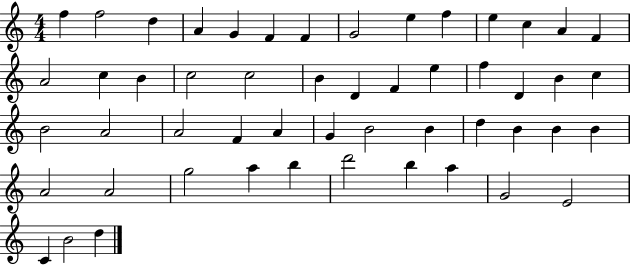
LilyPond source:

{
  \clef treble
  \numericTimeSignature
  \time 4/4
  \key c \major
  f''4 f''2 d''4 | a'4 g'4 f'4 f'4 | g'2 e''4 f''4 | e''4 c''4 a'4 f'4 | \break a'2 c''4 b'4 | c''2 c''2 | b'4 d'4 f'4 e''4 | f''4 d'4 b'4 c''4 | \break b'2 a'2 | a'2 f'4 a'4 | g'4 b'2 b'4 | d''4 b'4 b'4 b'4 | \break a'2 a'2 | g''2 a''4 b''4 | d'''2 b''4 a''4 | g'2 e'2 | \break c'4 b'2 d''4 | \bar "|."
}